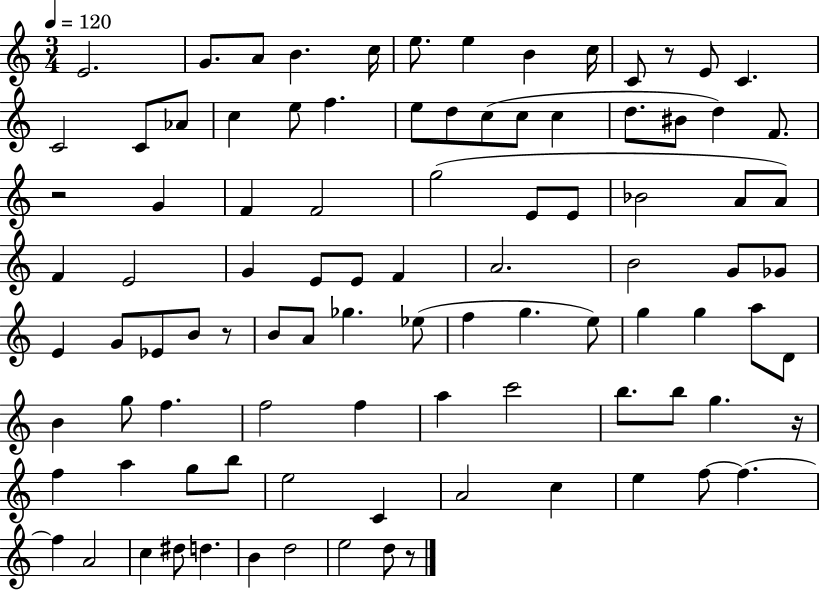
E4/h. G4/e. A4/e B4/q. C5/s E5/e. E5/q B4/q C5/s C4/e R/e E4/e C4/q. C4/h C4/e Ab4/e C5/q E5/e F5/q. E5/e D5/e C5/e C5/e C5/q D5/e. B#4/e D5/q F4/e. R/h G4/q F4/q F4/h G5/h E4/e E4/e Bb4/h A4/e A4/e F4/q E4/h G4/q E4/e E4/e F4/q A4/h. B4/h G4/e Gb4/e E4/q G4/e Eb4/e B4/e R/e B4/e A4/e Gb5/q. Eb5/e F5/q G5/q. E5/e G5/q G5/q A5/e D4/e B4/q G5/e F5/q. F5/h F5/q A5/q C6/h B5/e. B5/e G5/q. R/s F5/q A5/q G5/e B5/e E5/h C4/q A4/h C5/q E5/q F5/e F5/q. F5/q A4/h C5/q D#5/e D5/q. B4/q D5/h E5/h D5/e R/e